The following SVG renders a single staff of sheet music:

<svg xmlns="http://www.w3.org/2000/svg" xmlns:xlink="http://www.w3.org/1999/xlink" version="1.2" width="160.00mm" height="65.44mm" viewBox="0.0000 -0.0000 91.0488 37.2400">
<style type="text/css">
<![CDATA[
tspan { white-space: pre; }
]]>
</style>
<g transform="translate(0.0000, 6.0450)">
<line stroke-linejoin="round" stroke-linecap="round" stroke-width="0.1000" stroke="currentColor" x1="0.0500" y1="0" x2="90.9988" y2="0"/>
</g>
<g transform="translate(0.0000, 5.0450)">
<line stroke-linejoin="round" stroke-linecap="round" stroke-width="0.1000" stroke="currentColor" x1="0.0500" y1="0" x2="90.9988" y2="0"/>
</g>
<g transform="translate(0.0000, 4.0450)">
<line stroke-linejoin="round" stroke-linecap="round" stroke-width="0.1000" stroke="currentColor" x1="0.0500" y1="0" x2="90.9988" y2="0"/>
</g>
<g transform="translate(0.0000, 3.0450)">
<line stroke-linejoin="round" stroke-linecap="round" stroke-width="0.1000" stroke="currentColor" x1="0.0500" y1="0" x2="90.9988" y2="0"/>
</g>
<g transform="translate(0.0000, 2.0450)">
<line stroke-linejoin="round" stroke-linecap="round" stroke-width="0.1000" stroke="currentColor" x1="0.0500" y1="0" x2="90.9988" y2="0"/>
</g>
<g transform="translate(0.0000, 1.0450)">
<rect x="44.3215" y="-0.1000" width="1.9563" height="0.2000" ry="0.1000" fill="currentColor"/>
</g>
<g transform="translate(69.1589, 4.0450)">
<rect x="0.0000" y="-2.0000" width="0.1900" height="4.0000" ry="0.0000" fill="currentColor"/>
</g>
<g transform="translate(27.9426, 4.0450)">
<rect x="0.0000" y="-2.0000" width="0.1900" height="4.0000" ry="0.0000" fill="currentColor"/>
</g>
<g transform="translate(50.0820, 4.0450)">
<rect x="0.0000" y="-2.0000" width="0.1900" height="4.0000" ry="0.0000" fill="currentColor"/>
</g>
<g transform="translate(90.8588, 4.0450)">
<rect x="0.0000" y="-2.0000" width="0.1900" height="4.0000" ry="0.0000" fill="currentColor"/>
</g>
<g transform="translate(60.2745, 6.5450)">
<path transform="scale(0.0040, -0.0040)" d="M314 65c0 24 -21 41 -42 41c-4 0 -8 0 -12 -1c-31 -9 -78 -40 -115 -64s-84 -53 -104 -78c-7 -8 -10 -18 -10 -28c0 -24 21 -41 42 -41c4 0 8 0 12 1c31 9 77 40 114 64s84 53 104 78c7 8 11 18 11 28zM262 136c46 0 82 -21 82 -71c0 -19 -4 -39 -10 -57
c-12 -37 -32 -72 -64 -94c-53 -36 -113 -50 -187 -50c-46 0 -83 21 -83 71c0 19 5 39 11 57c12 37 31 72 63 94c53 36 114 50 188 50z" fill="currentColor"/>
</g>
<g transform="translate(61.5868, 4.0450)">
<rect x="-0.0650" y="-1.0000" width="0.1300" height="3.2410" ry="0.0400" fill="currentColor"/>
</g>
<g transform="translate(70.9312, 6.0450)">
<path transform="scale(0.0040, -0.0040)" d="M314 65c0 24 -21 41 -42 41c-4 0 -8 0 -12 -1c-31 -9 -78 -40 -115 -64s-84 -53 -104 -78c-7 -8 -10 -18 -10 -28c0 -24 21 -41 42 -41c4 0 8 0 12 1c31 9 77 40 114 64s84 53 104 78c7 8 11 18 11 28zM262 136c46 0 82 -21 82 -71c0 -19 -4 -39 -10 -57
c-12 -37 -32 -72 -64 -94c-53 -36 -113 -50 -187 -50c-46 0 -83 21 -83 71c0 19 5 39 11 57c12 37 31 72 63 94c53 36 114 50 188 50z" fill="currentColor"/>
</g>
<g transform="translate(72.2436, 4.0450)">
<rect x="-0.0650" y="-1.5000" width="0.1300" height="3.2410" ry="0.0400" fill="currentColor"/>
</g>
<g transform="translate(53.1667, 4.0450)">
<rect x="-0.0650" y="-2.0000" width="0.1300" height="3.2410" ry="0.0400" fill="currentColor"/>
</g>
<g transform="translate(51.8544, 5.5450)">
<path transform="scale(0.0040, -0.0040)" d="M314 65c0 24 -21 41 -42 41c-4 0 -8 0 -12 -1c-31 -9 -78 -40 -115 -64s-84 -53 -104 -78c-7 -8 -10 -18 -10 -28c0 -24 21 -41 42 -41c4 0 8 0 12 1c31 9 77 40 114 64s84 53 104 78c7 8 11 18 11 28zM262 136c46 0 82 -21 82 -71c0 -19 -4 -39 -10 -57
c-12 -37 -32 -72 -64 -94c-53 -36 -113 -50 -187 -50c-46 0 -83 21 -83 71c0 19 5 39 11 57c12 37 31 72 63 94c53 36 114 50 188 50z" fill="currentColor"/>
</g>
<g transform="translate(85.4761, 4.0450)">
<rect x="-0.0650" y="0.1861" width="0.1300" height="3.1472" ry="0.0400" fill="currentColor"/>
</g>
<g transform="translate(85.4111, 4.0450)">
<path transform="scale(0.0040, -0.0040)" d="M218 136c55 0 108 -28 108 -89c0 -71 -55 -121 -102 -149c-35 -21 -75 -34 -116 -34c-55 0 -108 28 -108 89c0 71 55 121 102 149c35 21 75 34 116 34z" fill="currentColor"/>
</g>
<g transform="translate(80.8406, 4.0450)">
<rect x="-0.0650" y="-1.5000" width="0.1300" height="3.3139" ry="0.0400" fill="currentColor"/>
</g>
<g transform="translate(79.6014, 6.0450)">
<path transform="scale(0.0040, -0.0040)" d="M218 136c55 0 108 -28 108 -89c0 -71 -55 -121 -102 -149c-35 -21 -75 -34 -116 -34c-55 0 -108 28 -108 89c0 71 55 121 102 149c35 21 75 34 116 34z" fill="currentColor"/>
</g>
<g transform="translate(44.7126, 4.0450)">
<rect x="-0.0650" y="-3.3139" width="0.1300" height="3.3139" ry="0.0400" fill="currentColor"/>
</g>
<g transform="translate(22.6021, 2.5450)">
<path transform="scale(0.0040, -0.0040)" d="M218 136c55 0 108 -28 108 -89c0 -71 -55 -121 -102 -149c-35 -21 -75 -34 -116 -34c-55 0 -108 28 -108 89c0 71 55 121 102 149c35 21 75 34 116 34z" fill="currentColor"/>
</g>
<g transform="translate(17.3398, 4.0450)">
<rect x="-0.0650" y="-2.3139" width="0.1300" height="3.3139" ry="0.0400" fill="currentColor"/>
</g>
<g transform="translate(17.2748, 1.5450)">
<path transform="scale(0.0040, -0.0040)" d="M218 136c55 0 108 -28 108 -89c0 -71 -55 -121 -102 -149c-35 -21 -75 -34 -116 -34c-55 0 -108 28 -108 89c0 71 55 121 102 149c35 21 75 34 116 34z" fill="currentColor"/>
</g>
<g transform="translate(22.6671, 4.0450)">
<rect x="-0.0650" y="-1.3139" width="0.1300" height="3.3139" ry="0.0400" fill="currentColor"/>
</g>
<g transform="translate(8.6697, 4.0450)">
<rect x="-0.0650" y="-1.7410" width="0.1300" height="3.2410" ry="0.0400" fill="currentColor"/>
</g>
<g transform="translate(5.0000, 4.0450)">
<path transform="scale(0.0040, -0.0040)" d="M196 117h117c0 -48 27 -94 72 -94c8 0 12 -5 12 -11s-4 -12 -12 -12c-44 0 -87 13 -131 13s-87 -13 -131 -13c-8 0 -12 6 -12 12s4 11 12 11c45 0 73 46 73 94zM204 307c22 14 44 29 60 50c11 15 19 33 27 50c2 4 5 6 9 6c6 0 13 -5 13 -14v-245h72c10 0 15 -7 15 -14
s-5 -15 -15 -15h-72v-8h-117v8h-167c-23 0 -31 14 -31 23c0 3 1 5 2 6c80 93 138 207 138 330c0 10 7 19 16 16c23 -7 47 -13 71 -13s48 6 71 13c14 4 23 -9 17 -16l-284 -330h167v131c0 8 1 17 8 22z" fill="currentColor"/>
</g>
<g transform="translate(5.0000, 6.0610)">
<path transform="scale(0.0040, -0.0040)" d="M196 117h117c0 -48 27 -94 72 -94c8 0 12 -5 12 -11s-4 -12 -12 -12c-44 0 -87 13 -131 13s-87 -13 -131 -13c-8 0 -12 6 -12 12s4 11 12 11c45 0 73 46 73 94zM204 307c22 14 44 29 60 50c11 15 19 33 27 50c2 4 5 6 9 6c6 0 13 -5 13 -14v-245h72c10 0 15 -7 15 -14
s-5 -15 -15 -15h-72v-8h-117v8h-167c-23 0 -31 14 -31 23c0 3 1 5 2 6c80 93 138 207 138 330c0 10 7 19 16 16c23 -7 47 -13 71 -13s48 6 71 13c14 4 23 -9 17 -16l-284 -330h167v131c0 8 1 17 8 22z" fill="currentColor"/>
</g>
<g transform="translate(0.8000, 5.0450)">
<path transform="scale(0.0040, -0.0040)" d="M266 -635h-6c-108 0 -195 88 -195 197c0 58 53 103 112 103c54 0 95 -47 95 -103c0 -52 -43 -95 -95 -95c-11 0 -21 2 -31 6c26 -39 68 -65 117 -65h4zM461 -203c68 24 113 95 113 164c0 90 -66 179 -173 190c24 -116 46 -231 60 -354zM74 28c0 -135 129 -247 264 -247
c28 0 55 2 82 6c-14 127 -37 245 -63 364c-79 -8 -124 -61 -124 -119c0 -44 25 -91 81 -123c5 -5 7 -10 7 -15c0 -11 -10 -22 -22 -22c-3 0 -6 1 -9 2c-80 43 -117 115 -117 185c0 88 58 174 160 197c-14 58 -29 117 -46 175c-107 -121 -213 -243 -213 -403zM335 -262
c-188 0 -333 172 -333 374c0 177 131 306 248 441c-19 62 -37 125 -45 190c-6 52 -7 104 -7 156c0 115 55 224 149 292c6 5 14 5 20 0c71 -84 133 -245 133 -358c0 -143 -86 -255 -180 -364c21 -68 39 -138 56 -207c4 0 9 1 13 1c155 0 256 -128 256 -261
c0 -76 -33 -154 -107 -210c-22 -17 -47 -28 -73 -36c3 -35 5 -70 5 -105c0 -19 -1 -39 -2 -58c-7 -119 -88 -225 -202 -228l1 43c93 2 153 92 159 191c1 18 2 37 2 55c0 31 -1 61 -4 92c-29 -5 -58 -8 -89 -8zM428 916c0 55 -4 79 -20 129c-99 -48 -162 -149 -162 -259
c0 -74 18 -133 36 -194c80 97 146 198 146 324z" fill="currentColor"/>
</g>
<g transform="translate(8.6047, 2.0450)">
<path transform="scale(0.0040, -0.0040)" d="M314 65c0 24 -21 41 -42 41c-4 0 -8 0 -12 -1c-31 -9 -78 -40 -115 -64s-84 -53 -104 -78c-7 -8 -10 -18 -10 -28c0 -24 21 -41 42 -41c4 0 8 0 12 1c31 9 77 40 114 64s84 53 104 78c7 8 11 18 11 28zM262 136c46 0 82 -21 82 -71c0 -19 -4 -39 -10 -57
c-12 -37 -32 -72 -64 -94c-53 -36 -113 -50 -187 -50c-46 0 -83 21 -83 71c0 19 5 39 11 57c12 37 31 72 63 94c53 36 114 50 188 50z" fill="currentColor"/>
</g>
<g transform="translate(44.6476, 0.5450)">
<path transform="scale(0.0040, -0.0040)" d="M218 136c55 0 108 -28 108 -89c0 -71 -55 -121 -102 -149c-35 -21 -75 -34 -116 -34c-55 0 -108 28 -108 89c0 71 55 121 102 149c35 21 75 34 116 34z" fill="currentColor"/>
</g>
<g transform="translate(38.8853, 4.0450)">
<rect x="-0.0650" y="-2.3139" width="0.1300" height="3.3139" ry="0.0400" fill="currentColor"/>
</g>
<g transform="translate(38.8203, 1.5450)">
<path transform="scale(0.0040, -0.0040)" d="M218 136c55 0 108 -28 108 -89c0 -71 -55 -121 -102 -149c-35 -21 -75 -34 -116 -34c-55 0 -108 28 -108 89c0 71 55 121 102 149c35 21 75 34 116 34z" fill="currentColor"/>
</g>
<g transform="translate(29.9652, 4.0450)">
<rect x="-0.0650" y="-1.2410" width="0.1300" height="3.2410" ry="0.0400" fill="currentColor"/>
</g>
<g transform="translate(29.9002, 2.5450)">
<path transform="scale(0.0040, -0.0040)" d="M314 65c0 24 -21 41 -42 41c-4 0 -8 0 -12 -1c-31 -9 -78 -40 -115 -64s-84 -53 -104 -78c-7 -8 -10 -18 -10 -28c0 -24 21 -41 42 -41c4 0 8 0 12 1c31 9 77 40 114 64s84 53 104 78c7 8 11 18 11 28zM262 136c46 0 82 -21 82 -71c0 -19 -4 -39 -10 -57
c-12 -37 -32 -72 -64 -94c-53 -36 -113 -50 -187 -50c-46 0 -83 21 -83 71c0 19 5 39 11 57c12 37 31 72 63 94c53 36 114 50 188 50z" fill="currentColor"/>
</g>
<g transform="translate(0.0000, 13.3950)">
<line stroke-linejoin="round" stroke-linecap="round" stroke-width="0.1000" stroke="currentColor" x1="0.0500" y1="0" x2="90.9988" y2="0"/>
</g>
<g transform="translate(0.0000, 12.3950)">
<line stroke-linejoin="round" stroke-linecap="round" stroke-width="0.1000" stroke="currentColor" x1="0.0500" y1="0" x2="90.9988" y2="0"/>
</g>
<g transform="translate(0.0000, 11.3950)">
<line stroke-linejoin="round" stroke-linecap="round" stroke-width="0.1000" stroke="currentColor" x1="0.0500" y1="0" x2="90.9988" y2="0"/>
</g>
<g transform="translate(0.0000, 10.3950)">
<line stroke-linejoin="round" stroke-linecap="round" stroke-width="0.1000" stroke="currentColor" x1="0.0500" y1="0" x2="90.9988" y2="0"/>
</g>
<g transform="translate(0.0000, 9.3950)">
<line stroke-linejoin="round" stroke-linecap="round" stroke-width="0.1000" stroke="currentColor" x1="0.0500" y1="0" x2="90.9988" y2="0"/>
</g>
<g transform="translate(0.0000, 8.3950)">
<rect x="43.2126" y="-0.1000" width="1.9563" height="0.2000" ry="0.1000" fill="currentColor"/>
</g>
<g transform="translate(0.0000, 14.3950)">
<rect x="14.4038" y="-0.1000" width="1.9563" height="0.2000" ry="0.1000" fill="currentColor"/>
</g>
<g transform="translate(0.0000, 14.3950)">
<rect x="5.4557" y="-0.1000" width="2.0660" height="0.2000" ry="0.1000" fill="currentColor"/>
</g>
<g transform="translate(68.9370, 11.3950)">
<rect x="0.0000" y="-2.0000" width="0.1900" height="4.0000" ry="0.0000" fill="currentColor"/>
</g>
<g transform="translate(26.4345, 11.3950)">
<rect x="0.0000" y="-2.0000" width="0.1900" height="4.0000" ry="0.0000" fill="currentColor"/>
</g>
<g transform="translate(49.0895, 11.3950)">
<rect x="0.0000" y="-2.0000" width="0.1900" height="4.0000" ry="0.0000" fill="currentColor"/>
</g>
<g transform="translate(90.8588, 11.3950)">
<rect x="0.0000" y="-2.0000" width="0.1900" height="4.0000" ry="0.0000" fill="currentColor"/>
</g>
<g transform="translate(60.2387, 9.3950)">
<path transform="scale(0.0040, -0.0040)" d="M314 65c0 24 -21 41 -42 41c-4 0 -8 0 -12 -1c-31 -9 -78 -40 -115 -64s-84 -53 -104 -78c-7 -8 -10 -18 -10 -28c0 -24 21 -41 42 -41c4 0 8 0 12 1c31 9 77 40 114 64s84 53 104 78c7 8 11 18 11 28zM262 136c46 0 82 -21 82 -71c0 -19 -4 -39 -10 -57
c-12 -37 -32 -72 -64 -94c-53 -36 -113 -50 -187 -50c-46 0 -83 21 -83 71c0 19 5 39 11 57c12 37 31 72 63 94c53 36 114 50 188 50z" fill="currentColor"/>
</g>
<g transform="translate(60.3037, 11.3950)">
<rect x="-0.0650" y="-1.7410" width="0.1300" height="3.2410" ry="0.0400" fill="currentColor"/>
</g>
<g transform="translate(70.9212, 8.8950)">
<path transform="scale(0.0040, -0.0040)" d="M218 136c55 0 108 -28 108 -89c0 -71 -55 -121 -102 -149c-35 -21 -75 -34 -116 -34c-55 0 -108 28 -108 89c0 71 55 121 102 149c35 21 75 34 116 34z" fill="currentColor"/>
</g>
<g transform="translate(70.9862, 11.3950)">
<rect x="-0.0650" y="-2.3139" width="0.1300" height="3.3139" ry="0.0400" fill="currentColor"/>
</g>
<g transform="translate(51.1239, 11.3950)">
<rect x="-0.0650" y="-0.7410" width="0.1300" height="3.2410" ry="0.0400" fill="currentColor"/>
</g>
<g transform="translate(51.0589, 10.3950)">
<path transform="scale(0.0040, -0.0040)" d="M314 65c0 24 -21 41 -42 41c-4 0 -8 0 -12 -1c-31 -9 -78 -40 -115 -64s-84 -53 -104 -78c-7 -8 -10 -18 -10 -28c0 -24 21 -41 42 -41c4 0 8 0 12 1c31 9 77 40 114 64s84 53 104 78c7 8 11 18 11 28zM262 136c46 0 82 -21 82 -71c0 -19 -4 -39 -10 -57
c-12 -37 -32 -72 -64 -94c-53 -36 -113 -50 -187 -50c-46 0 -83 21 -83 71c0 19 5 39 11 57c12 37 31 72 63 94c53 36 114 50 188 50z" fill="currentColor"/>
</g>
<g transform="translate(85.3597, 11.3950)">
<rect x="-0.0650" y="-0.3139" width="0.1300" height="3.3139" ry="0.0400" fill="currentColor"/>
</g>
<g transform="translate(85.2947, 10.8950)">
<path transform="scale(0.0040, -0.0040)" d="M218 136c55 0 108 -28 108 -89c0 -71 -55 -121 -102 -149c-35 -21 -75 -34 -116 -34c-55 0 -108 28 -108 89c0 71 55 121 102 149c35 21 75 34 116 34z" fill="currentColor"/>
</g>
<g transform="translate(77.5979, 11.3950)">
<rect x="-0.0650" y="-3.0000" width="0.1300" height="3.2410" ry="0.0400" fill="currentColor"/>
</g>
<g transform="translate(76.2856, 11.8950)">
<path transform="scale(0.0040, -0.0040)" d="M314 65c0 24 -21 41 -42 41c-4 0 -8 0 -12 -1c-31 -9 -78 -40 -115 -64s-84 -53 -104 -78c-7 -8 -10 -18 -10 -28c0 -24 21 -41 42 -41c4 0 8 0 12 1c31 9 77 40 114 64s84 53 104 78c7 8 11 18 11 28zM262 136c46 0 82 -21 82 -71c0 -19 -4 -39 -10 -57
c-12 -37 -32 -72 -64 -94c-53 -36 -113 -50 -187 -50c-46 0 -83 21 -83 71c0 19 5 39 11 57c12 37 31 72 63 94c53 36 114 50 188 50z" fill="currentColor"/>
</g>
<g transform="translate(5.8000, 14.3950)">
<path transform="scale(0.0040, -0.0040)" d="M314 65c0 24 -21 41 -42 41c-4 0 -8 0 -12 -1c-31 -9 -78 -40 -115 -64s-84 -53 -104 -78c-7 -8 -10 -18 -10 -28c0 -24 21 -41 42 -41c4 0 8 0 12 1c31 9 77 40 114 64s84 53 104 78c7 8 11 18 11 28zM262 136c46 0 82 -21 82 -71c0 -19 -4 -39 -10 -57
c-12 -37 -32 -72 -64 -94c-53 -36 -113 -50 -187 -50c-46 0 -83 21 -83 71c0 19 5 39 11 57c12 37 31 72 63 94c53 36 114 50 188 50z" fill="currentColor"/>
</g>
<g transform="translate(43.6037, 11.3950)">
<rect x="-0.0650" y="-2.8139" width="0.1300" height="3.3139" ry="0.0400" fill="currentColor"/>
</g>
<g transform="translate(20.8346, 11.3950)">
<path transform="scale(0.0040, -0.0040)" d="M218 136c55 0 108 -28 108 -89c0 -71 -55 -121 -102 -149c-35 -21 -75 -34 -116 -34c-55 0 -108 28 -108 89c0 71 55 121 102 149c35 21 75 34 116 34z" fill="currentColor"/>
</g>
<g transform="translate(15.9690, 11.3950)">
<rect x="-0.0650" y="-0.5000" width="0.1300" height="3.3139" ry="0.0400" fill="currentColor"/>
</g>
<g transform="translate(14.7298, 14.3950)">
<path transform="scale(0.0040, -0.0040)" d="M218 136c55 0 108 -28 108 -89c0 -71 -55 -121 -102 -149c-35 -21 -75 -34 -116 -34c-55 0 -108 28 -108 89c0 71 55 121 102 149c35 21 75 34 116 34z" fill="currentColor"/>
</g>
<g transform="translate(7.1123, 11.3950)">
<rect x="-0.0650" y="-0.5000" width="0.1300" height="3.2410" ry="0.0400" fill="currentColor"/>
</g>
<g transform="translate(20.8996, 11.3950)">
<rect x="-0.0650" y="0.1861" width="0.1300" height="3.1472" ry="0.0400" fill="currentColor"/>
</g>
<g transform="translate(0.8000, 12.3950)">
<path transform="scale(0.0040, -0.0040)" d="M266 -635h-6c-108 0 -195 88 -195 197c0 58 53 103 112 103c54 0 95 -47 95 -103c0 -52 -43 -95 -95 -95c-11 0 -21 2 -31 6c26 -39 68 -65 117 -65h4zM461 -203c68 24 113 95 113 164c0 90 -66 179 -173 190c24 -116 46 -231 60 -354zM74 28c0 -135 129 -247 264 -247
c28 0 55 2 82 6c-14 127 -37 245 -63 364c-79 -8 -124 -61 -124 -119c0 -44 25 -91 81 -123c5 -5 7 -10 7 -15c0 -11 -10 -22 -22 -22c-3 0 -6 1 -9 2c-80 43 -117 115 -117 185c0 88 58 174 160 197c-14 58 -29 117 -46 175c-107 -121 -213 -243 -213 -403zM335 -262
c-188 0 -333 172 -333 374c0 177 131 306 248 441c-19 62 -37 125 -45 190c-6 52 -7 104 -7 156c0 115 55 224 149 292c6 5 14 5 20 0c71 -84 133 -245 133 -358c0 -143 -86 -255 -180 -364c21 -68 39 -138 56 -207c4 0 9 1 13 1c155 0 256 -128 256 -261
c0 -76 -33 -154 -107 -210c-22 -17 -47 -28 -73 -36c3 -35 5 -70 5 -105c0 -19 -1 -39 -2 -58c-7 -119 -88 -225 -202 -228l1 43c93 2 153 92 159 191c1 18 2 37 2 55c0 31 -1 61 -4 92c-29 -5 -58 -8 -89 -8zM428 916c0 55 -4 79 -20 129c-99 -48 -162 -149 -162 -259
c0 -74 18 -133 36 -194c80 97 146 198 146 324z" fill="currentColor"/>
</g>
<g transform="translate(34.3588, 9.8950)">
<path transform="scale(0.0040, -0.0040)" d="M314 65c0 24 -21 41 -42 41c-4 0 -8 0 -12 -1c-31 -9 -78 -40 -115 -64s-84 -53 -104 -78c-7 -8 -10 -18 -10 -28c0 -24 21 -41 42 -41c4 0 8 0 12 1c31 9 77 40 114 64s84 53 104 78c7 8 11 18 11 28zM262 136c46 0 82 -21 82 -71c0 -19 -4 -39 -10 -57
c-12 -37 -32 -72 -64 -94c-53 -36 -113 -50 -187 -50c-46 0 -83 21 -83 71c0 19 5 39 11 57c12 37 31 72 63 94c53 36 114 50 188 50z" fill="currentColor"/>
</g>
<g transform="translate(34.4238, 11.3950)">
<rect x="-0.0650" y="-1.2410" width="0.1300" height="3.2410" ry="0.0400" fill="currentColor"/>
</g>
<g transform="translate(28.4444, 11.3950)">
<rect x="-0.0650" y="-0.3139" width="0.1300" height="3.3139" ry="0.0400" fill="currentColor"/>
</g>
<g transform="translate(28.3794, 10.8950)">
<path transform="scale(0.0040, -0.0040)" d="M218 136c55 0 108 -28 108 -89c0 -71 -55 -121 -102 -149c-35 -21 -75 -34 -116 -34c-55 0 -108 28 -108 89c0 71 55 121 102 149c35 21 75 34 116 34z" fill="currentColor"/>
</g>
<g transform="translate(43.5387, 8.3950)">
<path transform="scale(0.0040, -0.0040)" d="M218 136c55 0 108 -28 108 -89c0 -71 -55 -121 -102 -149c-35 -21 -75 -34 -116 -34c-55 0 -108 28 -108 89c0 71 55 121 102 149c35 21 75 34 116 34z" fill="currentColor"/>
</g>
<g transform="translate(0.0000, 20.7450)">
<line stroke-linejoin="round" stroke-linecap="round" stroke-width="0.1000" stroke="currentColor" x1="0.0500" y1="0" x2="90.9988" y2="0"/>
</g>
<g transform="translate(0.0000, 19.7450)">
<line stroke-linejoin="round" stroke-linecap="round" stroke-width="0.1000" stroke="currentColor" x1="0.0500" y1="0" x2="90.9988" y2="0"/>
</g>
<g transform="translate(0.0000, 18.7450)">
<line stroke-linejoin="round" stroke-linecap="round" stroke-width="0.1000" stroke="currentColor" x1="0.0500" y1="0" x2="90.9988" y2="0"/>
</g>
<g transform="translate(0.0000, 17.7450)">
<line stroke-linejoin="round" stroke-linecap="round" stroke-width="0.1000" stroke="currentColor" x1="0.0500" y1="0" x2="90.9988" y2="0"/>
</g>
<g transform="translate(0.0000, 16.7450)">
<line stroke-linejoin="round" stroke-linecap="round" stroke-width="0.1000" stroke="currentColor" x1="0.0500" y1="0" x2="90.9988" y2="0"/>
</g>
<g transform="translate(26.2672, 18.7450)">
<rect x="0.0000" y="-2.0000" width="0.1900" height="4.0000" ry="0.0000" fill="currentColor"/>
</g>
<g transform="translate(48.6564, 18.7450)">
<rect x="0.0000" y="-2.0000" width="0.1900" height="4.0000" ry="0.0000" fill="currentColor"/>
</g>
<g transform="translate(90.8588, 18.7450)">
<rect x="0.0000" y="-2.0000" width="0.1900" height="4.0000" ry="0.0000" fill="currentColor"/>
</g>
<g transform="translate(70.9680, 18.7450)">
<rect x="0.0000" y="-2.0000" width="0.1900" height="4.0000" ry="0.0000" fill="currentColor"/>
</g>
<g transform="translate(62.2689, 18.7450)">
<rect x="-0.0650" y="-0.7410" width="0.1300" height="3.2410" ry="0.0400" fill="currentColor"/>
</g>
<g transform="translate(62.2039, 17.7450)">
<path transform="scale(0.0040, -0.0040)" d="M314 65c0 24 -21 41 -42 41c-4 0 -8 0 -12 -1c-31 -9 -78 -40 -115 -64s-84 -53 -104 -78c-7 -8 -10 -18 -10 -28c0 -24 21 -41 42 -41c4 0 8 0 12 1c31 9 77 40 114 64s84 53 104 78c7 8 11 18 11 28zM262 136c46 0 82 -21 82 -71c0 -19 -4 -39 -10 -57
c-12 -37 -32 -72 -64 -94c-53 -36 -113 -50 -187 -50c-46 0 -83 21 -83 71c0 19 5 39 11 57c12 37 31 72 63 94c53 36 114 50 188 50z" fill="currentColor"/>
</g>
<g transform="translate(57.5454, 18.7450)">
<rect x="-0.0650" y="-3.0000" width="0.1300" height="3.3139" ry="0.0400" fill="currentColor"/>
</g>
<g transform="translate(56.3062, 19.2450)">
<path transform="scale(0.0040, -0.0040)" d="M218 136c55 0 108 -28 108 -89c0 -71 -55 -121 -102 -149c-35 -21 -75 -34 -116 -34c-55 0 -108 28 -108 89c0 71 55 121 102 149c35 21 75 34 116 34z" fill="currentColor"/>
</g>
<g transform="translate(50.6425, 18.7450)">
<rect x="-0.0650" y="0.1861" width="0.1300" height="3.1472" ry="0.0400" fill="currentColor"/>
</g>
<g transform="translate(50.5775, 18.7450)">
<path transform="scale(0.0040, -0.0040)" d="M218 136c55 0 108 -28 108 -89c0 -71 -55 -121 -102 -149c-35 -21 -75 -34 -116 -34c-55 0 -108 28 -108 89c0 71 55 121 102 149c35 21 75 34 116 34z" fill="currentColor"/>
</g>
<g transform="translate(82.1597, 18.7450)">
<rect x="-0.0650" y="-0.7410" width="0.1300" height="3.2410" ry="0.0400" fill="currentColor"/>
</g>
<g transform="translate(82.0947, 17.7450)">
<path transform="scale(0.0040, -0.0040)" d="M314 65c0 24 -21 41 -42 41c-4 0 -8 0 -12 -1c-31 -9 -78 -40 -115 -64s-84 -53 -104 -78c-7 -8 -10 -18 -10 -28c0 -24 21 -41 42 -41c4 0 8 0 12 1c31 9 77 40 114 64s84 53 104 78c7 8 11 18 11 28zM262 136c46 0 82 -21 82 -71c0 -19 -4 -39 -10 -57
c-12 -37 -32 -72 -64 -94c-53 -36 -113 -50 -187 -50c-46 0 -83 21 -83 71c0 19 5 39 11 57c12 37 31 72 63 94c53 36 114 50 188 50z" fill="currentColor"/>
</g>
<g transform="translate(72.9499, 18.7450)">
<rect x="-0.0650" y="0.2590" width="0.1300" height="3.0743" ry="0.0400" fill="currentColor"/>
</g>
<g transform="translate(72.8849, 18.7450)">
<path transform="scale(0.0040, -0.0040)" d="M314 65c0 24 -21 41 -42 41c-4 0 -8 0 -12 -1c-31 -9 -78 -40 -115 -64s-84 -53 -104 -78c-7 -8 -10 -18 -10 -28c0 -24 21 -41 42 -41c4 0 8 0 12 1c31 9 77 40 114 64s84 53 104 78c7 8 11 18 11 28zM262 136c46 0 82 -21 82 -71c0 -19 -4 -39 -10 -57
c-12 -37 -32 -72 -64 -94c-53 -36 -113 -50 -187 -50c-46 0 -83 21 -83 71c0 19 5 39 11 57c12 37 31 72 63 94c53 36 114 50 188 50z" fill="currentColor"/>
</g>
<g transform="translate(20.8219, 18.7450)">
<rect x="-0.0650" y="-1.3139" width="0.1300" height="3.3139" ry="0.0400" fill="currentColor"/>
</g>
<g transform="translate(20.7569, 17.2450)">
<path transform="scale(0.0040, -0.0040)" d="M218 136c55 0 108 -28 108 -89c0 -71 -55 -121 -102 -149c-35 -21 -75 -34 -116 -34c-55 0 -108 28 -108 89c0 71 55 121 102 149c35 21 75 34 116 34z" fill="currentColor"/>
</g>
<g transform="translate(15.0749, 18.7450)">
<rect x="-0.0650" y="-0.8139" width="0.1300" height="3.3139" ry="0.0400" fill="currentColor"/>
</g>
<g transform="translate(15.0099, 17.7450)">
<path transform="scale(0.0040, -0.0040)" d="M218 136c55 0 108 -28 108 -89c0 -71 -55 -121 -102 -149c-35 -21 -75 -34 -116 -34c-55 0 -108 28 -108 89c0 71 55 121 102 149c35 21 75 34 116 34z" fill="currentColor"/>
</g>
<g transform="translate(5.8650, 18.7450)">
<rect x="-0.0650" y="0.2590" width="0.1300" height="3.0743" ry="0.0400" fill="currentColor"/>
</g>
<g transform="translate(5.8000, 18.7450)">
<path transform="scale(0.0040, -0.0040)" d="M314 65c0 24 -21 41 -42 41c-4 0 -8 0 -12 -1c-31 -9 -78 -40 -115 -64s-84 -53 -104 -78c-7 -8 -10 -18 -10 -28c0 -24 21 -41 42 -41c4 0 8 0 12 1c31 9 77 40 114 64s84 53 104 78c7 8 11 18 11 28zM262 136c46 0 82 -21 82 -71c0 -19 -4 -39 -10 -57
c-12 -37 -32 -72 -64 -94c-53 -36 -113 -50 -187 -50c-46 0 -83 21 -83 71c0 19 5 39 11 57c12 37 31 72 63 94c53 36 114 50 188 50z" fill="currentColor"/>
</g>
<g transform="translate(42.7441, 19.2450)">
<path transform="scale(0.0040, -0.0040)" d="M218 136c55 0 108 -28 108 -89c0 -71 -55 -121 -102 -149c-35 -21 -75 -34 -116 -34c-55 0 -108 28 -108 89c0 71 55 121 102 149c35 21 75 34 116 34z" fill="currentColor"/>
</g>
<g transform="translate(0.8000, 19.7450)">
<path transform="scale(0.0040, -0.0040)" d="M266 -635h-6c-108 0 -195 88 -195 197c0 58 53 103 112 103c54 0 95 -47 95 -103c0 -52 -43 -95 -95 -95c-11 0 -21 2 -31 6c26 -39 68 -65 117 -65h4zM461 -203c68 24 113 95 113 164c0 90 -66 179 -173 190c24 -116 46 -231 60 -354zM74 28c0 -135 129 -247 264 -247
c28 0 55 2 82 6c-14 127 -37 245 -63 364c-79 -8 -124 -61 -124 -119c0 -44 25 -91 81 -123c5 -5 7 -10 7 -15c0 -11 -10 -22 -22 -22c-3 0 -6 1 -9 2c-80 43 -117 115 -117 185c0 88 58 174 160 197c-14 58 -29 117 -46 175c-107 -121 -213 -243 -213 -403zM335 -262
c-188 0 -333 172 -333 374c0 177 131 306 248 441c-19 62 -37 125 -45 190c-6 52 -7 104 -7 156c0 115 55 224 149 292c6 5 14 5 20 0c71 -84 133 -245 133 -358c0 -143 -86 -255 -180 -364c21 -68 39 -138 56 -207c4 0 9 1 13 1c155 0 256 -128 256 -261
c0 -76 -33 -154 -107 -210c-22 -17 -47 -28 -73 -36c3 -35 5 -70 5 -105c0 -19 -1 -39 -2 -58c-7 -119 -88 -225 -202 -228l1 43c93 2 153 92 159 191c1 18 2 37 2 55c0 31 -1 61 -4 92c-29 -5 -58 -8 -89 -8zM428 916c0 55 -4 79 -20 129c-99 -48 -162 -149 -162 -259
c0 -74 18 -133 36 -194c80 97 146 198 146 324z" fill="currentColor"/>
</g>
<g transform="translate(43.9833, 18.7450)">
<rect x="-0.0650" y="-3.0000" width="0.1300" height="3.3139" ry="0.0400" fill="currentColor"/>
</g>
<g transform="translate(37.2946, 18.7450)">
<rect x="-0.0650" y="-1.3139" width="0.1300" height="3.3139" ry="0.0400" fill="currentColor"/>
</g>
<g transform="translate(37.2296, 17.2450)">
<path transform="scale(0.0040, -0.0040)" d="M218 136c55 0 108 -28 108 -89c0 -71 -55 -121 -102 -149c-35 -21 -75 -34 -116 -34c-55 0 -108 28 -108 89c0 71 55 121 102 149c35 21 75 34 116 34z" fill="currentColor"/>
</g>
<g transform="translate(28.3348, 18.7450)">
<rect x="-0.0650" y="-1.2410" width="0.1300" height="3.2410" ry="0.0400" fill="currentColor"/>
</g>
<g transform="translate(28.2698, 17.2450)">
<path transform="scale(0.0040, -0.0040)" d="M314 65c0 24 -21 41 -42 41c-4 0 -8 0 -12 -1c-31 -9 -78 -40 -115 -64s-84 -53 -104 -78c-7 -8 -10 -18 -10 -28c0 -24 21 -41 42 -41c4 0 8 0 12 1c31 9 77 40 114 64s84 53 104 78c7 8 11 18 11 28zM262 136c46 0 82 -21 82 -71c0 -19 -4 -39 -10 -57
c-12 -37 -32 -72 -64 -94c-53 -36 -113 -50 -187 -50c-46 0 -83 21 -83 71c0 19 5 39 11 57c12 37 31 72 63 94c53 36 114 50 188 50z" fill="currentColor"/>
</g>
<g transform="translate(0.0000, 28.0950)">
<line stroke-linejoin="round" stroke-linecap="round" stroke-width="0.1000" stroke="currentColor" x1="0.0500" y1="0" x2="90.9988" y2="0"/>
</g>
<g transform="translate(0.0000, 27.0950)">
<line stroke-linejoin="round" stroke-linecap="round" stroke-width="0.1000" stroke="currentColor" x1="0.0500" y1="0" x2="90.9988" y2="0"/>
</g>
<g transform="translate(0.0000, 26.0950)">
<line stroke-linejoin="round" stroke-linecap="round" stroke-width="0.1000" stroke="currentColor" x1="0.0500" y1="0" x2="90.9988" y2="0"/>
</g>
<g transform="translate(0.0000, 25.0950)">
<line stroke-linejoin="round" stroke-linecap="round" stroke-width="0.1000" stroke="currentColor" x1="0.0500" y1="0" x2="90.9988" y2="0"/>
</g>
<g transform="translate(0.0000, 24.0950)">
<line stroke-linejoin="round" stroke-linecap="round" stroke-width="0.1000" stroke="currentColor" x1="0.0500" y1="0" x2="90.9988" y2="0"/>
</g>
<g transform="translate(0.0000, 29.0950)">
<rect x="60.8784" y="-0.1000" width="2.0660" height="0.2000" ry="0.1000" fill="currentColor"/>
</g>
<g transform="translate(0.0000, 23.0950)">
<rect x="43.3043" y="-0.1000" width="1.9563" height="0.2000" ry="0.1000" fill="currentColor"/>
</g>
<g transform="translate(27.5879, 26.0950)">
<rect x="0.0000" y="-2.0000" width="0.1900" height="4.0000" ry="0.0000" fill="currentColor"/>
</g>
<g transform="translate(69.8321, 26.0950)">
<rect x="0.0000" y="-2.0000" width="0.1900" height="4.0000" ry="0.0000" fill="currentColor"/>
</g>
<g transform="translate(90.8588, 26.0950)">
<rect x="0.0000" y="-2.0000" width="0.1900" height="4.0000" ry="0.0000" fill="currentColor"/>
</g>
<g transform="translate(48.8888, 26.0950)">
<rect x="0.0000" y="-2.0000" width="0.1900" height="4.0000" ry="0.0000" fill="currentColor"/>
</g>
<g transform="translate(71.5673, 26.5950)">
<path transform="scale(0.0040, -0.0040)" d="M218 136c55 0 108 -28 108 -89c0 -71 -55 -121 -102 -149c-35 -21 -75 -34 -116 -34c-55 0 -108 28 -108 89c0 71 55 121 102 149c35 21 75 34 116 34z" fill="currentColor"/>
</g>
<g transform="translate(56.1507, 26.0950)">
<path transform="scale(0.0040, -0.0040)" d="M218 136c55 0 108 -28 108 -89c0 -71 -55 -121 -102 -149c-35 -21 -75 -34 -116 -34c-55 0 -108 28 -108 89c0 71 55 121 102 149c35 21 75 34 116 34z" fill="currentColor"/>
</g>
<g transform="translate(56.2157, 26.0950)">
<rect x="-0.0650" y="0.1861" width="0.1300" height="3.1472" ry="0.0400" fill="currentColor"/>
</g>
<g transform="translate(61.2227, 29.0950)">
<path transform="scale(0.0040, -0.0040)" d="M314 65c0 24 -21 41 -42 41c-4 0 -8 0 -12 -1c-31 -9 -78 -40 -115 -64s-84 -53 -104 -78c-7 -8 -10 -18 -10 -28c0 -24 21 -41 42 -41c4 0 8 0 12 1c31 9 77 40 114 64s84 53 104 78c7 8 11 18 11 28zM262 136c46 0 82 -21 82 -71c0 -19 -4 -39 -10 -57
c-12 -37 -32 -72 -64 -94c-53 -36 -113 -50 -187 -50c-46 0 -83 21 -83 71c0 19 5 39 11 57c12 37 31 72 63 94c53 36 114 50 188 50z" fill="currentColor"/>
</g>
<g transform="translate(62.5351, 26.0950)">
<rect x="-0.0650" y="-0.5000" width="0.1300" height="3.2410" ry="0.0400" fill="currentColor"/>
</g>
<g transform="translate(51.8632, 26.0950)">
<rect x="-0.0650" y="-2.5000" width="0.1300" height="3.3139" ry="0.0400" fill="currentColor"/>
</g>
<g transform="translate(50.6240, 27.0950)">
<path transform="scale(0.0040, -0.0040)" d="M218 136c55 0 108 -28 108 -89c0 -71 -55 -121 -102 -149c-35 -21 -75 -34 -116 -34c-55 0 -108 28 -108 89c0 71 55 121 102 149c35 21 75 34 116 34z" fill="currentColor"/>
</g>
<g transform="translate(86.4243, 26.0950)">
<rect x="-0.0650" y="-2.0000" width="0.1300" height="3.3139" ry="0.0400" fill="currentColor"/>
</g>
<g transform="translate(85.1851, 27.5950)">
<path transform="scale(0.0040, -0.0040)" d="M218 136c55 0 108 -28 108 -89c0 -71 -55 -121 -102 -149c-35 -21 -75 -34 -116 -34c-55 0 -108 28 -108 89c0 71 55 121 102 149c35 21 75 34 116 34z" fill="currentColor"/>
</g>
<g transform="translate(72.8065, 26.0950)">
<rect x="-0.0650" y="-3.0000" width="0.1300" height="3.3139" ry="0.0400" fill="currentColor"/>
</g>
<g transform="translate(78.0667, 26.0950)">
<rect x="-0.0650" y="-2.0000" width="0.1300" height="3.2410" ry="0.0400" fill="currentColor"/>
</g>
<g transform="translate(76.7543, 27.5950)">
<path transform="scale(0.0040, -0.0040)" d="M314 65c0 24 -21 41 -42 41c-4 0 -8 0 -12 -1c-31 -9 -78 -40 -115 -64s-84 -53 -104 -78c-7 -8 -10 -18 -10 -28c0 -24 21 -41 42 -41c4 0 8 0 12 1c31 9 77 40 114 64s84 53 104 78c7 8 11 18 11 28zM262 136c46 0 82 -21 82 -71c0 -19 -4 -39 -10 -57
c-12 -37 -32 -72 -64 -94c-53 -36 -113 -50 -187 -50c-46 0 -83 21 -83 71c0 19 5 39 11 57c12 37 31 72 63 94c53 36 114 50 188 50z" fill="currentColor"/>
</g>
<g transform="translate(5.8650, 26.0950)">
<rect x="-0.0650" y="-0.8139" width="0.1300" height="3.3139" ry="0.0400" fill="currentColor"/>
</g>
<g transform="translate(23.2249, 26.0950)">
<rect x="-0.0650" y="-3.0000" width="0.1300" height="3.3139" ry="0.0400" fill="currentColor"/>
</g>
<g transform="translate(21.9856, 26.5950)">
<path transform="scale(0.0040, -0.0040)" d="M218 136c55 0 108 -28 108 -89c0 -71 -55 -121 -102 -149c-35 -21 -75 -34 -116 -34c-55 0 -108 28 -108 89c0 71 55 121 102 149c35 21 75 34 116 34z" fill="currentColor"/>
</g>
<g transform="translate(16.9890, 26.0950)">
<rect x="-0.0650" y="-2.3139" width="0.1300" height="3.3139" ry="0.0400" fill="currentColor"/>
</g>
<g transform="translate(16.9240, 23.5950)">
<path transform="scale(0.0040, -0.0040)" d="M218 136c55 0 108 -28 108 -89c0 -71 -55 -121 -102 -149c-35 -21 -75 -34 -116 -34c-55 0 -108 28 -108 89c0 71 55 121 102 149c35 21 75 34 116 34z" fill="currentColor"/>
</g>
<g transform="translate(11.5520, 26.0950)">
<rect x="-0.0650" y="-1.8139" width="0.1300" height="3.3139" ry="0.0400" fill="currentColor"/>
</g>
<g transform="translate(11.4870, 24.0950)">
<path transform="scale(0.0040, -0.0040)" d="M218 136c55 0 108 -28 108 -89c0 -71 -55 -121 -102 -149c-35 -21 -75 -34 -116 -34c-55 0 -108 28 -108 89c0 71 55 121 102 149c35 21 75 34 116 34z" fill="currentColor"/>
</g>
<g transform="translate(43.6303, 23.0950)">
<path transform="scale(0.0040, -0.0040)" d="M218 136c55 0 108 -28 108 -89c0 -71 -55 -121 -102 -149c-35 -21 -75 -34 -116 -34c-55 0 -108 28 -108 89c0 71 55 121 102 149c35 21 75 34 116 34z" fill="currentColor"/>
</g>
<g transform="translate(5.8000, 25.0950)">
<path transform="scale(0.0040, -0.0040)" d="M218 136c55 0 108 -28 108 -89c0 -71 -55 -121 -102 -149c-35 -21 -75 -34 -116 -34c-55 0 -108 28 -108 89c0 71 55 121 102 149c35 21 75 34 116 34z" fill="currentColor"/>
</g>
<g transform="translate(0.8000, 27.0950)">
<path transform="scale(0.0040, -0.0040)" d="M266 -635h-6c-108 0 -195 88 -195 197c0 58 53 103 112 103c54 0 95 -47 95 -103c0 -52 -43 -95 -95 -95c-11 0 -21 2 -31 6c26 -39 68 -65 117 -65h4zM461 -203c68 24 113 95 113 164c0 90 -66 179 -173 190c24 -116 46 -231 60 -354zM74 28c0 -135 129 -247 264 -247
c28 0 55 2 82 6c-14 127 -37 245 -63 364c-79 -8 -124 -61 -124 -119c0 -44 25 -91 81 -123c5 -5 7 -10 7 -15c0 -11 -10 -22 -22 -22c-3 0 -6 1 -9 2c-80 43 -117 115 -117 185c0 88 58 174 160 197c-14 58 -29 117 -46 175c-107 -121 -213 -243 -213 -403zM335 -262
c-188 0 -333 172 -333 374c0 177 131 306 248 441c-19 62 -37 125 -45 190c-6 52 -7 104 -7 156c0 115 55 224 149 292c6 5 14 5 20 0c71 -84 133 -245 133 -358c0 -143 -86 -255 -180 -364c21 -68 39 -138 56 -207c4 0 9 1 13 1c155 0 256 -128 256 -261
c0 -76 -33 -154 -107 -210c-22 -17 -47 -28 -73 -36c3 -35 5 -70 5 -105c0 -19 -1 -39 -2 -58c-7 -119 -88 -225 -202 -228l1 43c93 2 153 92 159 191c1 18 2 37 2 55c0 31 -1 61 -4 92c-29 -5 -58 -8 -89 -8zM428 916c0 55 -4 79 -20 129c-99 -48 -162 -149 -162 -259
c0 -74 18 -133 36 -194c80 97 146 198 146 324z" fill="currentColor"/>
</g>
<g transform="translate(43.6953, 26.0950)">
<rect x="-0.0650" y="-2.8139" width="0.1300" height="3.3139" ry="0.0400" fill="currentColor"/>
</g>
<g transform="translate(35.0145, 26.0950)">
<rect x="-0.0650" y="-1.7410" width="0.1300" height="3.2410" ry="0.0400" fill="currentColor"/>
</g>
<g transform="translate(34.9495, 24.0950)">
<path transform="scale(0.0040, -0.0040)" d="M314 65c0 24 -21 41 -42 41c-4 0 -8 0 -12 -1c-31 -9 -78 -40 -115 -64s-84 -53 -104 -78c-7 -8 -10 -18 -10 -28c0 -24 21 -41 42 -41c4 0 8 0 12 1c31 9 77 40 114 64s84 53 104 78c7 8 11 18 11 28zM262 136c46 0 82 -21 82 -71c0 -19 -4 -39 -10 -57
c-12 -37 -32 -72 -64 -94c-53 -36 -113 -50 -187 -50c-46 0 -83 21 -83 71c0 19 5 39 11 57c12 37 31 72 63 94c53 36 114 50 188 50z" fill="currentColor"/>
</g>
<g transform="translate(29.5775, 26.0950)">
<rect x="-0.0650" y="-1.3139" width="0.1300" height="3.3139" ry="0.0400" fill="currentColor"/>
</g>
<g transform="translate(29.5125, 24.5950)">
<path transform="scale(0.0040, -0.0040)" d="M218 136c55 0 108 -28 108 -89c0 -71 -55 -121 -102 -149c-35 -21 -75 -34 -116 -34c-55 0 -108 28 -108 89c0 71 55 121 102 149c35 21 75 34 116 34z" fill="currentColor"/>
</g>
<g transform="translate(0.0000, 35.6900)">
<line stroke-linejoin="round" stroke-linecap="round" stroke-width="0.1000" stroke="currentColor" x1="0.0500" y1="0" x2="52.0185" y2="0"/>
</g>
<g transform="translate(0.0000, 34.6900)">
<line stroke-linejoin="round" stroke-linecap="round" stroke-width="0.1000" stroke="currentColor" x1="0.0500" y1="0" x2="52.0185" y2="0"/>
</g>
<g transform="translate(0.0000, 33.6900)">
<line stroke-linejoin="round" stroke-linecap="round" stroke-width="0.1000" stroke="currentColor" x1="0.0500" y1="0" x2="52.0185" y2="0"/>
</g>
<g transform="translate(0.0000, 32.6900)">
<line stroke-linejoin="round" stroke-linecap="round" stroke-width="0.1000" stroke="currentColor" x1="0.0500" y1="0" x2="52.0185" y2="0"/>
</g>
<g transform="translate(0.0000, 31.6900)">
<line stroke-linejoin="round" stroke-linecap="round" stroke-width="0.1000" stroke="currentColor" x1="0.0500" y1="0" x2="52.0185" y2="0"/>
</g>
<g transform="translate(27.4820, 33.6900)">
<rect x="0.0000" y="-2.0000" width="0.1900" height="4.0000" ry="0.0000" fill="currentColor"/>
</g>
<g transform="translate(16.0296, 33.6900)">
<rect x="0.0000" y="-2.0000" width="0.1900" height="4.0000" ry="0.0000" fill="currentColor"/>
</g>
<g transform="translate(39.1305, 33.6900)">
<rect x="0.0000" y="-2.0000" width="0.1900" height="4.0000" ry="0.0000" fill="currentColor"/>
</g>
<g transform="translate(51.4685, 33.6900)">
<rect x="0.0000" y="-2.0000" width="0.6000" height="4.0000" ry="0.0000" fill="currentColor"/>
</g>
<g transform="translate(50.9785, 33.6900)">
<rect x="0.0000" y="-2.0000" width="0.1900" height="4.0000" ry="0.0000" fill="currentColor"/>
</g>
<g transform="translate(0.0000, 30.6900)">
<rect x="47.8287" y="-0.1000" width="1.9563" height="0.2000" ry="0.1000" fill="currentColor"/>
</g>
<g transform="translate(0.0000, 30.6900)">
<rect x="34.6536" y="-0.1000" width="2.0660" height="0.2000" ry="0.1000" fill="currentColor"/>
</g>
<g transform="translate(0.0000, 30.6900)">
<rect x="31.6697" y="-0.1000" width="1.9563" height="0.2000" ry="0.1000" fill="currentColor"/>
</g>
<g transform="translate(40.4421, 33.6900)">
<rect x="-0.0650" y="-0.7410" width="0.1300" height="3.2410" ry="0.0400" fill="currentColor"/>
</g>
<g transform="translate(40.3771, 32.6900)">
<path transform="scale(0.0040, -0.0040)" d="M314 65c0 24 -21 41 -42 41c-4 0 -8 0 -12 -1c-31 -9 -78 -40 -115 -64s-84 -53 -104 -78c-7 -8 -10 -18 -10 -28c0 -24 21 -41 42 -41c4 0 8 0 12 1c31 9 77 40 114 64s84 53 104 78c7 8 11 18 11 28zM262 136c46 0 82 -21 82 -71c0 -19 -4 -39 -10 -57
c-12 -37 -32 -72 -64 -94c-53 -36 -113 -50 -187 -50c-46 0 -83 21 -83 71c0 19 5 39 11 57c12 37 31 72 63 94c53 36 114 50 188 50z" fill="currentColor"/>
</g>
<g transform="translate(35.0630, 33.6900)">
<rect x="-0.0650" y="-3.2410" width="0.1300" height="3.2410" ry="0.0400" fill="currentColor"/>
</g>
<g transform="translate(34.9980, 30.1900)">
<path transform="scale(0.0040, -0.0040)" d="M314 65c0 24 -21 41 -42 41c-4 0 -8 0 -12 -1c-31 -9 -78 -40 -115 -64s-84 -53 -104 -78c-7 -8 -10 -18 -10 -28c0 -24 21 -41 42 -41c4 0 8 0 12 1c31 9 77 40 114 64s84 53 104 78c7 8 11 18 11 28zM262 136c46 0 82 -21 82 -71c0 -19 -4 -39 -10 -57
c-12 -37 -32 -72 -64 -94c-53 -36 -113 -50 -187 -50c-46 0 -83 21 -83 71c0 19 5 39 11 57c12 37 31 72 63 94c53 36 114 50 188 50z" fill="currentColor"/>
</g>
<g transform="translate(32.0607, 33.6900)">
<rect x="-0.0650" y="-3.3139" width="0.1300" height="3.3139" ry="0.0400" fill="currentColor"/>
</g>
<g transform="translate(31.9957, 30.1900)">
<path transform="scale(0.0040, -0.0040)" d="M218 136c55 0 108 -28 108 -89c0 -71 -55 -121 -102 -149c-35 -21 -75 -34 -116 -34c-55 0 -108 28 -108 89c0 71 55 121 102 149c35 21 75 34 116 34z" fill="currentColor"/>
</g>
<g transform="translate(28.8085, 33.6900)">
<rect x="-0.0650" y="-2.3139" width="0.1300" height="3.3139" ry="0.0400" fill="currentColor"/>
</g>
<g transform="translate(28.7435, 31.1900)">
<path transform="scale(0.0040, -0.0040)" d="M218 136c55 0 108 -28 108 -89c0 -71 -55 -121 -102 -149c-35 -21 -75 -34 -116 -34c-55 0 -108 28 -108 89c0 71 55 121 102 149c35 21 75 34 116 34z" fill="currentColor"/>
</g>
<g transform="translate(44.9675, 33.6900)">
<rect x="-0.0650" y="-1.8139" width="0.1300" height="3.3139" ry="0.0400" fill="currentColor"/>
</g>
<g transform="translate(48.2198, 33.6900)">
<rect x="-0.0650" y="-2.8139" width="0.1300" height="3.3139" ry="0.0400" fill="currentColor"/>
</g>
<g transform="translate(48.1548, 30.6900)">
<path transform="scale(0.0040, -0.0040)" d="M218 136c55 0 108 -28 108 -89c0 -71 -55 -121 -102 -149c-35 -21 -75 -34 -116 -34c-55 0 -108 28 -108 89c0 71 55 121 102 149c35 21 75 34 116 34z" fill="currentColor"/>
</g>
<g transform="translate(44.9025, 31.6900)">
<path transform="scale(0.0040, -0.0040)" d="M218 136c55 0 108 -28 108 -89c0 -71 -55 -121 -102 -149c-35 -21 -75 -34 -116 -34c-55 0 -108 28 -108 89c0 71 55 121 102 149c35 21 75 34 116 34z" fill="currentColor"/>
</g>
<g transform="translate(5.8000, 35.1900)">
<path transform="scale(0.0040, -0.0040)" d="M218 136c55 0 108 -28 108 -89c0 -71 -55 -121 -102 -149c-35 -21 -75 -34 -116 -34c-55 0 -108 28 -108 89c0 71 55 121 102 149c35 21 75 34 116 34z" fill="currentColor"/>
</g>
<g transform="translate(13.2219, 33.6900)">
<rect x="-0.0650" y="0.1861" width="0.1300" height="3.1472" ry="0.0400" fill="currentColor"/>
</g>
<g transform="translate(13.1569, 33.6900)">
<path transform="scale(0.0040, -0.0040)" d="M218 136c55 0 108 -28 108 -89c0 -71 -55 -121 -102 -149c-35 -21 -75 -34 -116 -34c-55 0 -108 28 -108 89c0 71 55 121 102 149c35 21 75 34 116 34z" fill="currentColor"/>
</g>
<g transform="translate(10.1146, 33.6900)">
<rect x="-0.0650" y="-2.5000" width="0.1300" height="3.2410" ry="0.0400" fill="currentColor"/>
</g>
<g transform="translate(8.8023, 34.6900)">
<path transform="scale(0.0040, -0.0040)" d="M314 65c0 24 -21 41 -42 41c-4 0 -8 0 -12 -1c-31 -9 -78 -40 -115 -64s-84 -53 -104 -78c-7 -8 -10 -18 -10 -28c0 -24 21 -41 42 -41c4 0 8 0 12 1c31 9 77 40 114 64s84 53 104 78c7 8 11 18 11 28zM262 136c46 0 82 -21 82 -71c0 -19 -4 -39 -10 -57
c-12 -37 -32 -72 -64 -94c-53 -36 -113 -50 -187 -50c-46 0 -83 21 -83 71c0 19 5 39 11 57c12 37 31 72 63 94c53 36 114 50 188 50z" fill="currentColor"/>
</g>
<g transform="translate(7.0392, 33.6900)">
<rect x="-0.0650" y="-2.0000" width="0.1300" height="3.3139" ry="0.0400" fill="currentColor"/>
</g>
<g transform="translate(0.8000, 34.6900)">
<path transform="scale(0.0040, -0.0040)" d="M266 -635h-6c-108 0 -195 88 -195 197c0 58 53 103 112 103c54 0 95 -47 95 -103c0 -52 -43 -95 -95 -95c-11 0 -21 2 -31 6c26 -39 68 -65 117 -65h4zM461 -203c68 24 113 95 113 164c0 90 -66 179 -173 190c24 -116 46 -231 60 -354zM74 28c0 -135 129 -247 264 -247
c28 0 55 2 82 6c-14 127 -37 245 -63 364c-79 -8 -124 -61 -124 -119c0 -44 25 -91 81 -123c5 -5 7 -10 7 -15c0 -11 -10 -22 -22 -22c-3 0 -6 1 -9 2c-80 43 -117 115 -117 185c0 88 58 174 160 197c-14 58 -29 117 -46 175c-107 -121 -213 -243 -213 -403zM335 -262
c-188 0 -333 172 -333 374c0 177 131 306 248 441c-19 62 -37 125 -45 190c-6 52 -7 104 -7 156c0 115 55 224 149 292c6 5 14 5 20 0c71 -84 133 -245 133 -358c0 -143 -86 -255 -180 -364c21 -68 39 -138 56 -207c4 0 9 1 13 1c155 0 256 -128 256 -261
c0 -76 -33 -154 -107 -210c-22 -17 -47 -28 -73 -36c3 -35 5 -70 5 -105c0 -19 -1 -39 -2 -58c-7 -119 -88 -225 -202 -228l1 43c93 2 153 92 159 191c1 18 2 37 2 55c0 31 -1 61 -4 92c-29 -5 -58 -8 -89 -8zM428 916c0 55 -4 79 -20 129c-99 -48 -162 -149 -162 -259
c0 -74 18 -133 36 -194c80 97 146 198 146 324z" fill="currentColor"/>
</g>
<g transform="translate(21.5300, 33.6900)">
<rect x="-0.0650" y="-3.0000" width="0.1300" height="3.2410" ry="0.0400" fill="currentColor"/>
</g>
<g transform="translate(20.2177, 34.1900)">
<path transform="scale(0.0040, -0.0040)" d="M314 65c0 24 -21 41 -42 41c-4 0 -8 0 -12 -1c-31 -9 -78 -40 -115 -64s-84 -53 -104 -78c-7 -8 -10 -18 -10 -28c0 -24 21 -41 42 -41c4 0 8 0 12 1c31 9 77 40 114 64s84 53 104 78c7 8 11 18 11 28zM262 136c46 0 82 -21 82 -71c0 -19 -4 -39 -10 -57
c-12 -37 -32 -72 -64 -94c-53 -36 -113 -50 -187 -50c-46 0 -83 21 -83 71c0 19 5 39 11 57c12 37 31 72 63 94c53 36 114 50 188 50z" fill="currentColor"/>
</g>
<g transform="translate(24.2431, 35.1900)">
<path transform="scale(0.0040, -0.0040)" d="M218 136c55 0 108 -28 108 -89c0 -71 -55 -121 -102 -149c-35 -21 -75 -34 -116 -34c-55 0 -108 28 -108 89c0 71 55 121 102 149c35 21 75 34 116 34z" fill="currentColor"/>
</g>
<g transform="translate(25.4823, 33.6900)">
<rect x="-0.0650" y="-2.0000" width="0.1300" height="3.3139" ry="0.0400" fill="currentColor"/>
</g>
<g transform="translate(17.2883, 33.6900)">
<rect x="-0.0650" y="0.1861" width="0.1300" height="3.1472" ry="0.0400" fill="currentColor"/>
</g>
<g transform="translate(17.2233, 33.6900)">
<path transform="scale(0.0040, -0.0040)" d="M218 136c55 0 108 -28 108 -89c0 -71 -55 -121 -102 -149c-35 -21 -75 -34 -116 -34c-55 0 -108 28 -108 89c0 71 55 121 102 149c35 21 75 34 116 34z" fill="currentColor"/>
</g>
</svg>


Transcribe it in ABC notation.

X:1
T:
M:4/4
L:1/8
K:C
f4 g2 e2 | e4 g2 b2 | F4 D4 | E4 E2 B2 |
C4 C2 B2 | c2 e4 a2 | d4 f4 | g2 A4 c2 |
B4 d2 e2 | e4 e2 A2 | B2 A2 d4 | B4 d4 |
d2 f2 g2 A2 | e2 f4 a2 | G2 B2 C4 | A2 F4 F2 |
F2 G4 B2 | B2 A4 F2 | g2 b2 b4 | d4 f2 a2 |]